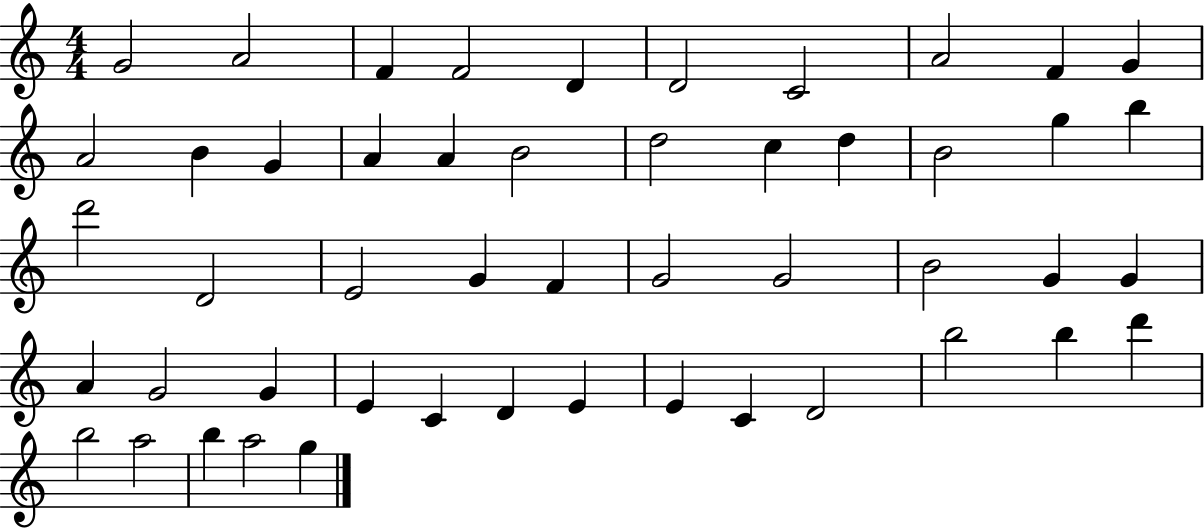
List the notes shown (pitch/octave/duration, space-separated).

G4/h A4/h F4/q F4/h D4/q D4/h C4/h A4/h F4/q G4/q A4/h B4/q G4/q A4/q A4/q B4/h D5/h C5/q D5/q B4/h G5/q B5/q D6/h D4/h E4/h G4/q F4/q G4/h G4/h B4/h G4/q G4/q A4/q G4/h G4/q E4/q C4/q D4/q E4/q E4/q C4/q D4/h B5/h B5/q D6/q B5/h A5/h B5/q A5/h G5/q